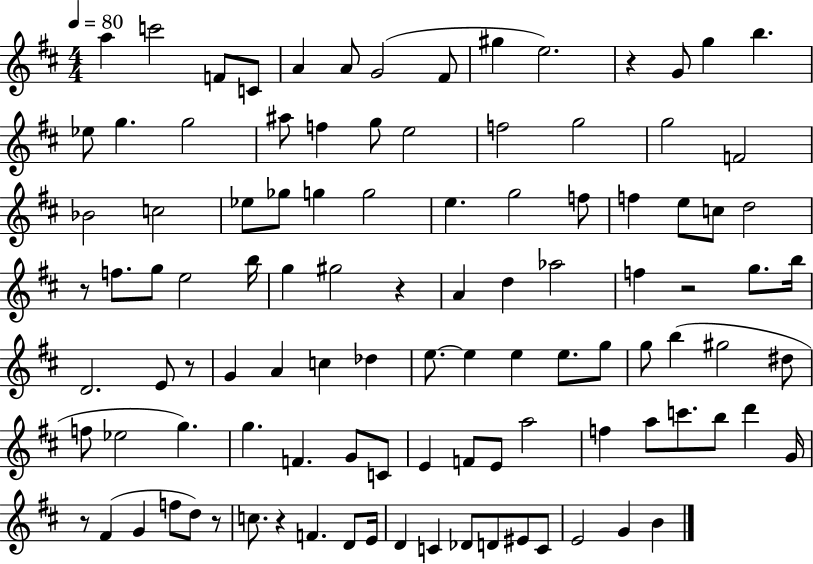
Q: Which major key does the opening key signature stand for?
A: D major